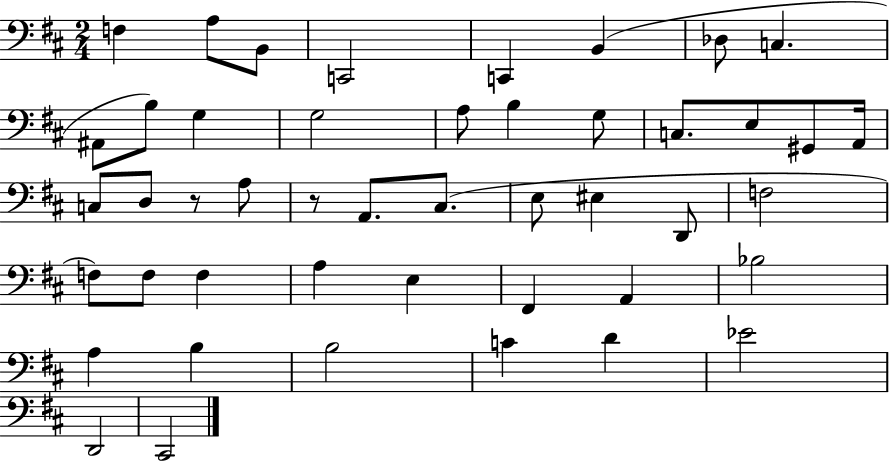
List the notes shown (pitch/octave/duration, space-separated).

F3/q A3/e B2/e C2/h C2/q B2/q Db3/e C3/q. A#2/e B3/e G3/q G3/h A3/e B3/q G3/e C3/e. E3/e G#2/e A2/s C3/e D3/e R/e A3/e R/e A2/e. C#3/e. E3/e E#3/q D2/e F3/h F3/e F3/e F3/q A3/q E3/q F#2/q A2/q Bb3/h A3/q B3/q B3/h C4/q D4/q Eb4/h D2/h C#2/h